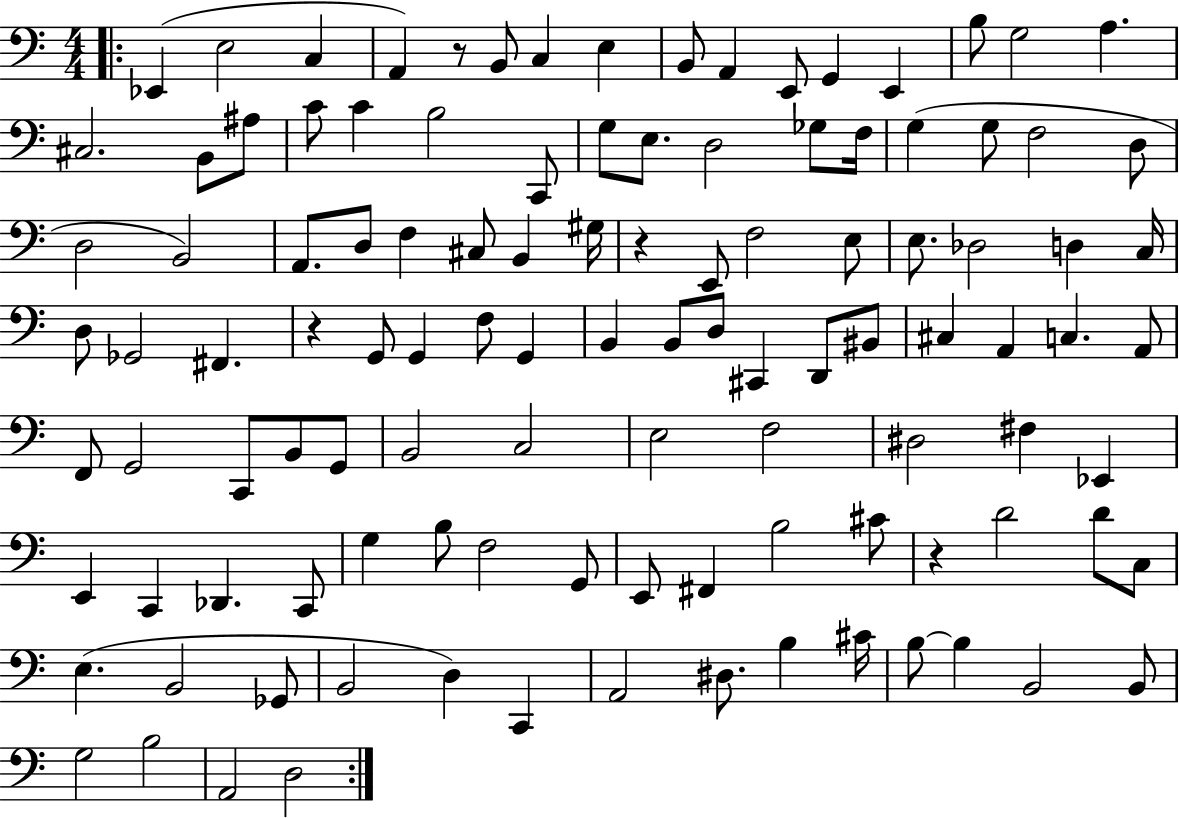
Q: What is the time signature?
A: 4/4